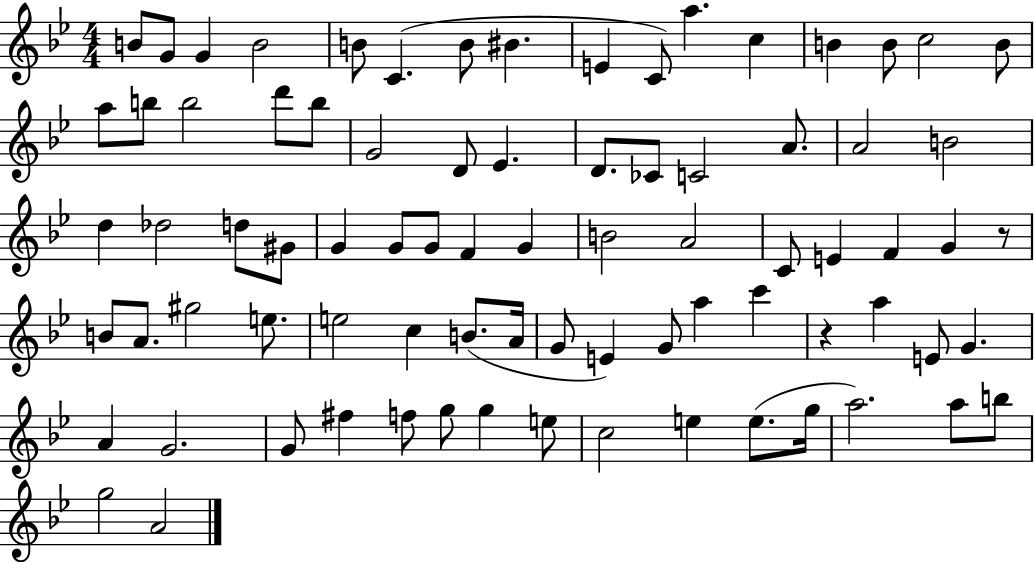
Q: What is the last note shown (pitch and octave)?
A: A4